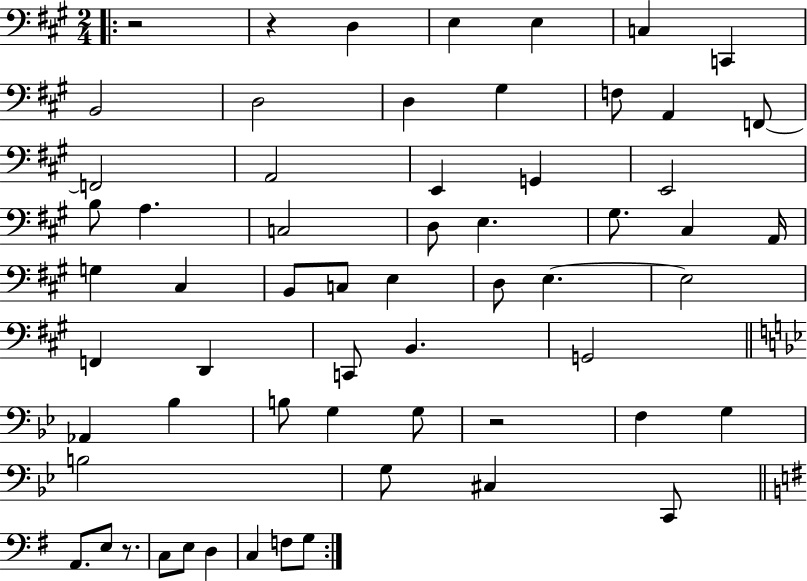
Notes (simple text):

R/h R/q D3/q E3/q E3/q C3/q C2/q B2/h D3/h D3/q G#3/q F3/e A2/q F2/e F2/h A2/h E2/q G2/q E2/h B3/e A3/q. C3/h D3/e E3/q. G#3/e. C#3/q A2/s G3/q C#3/q B2/e C3/e E3/q D3/e E3/q. E3/h F2/q D2/q C2/e B2/q. G2/h Ab2/q Bb3/q B3/e G3/q G3/e R/h F3/q G3/q B3/h G3/e C#3/q C2/e A2/e. E3/e R/e. C3/e E3/e D3/q C3/q F3/e G3/e